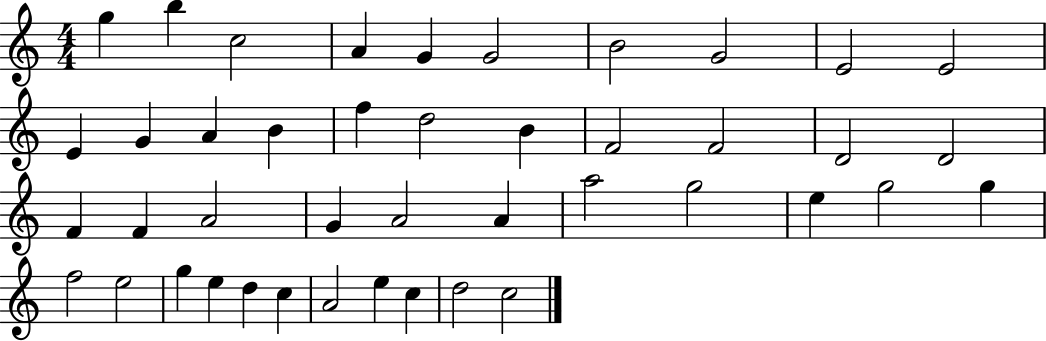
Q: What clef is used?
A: treble